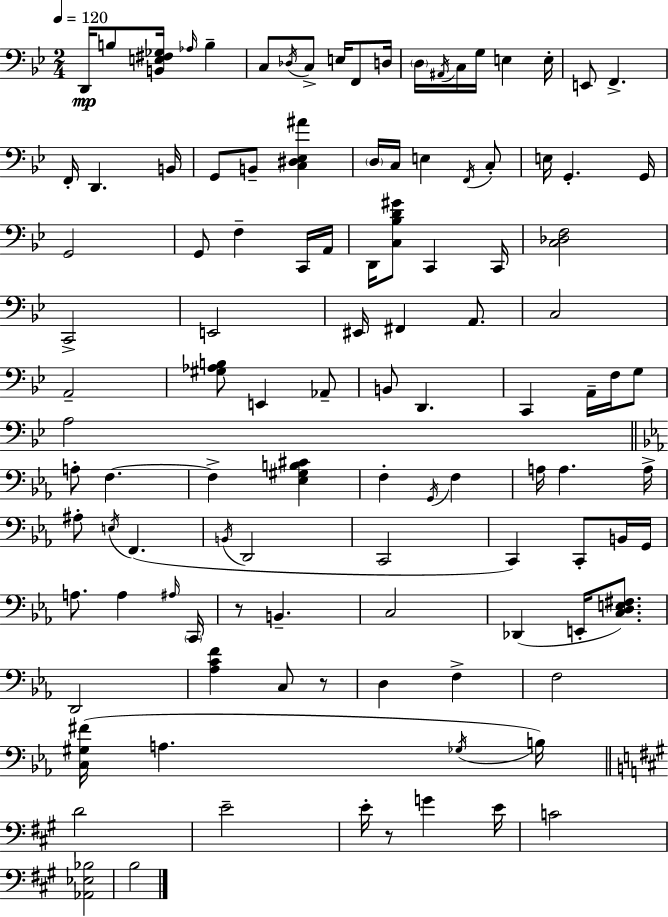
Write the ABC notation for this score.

X:1
T:
M:2/4
L:1/8
Q:1/4=120
K:Gm clef=bass
!mp!D,,/2 =B, [=B,,=E,^F,_G,]/2 {_A,/2} !tenuto!=B,2 | C, {/_D,/2} !accent!C, =E,/2 F,, =D,/2 | D,/2 {/^A,,/2} C,/2 G,/2 =E,2 .=E,/2 | =E,, !accent!F,,3 |
.F,,/2 D,,3 =B,,/2 | G,, !tenuto!=B,, [C,^D,E,^A]2 | D,/2 C,/2 =E,2 {/F,,/2} .C, | =E,/2 .G,,3 G,,/2 |
G,,4 | G,, !tenuto!F,2 C,,/2 A,,/2 | D,,/2 [C,B,D^G] C,,2 C,,/2 | [C,_D,F,]4 |
!accent!C,,4 | =E,,4 | ^E,,/2 ^F,,2 A,,3/2 | C,4 |
!tenuto!A,,4 | [^G,_A,=B,] =E,,2 !tenuto!_A,, | =B,, D,,3 | C,,2 !tenuto!A,,/2 F,/2 G, |
A,4 ||
K:Eb clef=bass
.=A, F,3- | !accent!F,2 [E,^G,=B,^C]2 | .F,2 {/G,,/2} F,2 | =A,/2 =A,3 !accent!=A,/2 |
.^A, {/=E,/2} (F,,3 | {/=B,,/2} D,,4 | C,,4 | C,,2) .C,, =B,,/2 G,,/2 |
=A,3/2 =A,2 {^A,/2} C,,/2 | z !tenuto!=B,,3 | C,4 | (_D,,2 .=E,,/2 [C,=D,=E,^F,]3/2) |
D,,4 | [A,CF]2 C, z | D,2 !accent!F,2 | F,4 |
([C,^G,^F]/2 =A,3 {/_G,/2} =B,/2) ||
K:A clef=bass
D4 | !tenuto!E4 | .E/2 z =G2 E/2 | =C4 |
[_A,,_E,_B,]4 | B,4 |]